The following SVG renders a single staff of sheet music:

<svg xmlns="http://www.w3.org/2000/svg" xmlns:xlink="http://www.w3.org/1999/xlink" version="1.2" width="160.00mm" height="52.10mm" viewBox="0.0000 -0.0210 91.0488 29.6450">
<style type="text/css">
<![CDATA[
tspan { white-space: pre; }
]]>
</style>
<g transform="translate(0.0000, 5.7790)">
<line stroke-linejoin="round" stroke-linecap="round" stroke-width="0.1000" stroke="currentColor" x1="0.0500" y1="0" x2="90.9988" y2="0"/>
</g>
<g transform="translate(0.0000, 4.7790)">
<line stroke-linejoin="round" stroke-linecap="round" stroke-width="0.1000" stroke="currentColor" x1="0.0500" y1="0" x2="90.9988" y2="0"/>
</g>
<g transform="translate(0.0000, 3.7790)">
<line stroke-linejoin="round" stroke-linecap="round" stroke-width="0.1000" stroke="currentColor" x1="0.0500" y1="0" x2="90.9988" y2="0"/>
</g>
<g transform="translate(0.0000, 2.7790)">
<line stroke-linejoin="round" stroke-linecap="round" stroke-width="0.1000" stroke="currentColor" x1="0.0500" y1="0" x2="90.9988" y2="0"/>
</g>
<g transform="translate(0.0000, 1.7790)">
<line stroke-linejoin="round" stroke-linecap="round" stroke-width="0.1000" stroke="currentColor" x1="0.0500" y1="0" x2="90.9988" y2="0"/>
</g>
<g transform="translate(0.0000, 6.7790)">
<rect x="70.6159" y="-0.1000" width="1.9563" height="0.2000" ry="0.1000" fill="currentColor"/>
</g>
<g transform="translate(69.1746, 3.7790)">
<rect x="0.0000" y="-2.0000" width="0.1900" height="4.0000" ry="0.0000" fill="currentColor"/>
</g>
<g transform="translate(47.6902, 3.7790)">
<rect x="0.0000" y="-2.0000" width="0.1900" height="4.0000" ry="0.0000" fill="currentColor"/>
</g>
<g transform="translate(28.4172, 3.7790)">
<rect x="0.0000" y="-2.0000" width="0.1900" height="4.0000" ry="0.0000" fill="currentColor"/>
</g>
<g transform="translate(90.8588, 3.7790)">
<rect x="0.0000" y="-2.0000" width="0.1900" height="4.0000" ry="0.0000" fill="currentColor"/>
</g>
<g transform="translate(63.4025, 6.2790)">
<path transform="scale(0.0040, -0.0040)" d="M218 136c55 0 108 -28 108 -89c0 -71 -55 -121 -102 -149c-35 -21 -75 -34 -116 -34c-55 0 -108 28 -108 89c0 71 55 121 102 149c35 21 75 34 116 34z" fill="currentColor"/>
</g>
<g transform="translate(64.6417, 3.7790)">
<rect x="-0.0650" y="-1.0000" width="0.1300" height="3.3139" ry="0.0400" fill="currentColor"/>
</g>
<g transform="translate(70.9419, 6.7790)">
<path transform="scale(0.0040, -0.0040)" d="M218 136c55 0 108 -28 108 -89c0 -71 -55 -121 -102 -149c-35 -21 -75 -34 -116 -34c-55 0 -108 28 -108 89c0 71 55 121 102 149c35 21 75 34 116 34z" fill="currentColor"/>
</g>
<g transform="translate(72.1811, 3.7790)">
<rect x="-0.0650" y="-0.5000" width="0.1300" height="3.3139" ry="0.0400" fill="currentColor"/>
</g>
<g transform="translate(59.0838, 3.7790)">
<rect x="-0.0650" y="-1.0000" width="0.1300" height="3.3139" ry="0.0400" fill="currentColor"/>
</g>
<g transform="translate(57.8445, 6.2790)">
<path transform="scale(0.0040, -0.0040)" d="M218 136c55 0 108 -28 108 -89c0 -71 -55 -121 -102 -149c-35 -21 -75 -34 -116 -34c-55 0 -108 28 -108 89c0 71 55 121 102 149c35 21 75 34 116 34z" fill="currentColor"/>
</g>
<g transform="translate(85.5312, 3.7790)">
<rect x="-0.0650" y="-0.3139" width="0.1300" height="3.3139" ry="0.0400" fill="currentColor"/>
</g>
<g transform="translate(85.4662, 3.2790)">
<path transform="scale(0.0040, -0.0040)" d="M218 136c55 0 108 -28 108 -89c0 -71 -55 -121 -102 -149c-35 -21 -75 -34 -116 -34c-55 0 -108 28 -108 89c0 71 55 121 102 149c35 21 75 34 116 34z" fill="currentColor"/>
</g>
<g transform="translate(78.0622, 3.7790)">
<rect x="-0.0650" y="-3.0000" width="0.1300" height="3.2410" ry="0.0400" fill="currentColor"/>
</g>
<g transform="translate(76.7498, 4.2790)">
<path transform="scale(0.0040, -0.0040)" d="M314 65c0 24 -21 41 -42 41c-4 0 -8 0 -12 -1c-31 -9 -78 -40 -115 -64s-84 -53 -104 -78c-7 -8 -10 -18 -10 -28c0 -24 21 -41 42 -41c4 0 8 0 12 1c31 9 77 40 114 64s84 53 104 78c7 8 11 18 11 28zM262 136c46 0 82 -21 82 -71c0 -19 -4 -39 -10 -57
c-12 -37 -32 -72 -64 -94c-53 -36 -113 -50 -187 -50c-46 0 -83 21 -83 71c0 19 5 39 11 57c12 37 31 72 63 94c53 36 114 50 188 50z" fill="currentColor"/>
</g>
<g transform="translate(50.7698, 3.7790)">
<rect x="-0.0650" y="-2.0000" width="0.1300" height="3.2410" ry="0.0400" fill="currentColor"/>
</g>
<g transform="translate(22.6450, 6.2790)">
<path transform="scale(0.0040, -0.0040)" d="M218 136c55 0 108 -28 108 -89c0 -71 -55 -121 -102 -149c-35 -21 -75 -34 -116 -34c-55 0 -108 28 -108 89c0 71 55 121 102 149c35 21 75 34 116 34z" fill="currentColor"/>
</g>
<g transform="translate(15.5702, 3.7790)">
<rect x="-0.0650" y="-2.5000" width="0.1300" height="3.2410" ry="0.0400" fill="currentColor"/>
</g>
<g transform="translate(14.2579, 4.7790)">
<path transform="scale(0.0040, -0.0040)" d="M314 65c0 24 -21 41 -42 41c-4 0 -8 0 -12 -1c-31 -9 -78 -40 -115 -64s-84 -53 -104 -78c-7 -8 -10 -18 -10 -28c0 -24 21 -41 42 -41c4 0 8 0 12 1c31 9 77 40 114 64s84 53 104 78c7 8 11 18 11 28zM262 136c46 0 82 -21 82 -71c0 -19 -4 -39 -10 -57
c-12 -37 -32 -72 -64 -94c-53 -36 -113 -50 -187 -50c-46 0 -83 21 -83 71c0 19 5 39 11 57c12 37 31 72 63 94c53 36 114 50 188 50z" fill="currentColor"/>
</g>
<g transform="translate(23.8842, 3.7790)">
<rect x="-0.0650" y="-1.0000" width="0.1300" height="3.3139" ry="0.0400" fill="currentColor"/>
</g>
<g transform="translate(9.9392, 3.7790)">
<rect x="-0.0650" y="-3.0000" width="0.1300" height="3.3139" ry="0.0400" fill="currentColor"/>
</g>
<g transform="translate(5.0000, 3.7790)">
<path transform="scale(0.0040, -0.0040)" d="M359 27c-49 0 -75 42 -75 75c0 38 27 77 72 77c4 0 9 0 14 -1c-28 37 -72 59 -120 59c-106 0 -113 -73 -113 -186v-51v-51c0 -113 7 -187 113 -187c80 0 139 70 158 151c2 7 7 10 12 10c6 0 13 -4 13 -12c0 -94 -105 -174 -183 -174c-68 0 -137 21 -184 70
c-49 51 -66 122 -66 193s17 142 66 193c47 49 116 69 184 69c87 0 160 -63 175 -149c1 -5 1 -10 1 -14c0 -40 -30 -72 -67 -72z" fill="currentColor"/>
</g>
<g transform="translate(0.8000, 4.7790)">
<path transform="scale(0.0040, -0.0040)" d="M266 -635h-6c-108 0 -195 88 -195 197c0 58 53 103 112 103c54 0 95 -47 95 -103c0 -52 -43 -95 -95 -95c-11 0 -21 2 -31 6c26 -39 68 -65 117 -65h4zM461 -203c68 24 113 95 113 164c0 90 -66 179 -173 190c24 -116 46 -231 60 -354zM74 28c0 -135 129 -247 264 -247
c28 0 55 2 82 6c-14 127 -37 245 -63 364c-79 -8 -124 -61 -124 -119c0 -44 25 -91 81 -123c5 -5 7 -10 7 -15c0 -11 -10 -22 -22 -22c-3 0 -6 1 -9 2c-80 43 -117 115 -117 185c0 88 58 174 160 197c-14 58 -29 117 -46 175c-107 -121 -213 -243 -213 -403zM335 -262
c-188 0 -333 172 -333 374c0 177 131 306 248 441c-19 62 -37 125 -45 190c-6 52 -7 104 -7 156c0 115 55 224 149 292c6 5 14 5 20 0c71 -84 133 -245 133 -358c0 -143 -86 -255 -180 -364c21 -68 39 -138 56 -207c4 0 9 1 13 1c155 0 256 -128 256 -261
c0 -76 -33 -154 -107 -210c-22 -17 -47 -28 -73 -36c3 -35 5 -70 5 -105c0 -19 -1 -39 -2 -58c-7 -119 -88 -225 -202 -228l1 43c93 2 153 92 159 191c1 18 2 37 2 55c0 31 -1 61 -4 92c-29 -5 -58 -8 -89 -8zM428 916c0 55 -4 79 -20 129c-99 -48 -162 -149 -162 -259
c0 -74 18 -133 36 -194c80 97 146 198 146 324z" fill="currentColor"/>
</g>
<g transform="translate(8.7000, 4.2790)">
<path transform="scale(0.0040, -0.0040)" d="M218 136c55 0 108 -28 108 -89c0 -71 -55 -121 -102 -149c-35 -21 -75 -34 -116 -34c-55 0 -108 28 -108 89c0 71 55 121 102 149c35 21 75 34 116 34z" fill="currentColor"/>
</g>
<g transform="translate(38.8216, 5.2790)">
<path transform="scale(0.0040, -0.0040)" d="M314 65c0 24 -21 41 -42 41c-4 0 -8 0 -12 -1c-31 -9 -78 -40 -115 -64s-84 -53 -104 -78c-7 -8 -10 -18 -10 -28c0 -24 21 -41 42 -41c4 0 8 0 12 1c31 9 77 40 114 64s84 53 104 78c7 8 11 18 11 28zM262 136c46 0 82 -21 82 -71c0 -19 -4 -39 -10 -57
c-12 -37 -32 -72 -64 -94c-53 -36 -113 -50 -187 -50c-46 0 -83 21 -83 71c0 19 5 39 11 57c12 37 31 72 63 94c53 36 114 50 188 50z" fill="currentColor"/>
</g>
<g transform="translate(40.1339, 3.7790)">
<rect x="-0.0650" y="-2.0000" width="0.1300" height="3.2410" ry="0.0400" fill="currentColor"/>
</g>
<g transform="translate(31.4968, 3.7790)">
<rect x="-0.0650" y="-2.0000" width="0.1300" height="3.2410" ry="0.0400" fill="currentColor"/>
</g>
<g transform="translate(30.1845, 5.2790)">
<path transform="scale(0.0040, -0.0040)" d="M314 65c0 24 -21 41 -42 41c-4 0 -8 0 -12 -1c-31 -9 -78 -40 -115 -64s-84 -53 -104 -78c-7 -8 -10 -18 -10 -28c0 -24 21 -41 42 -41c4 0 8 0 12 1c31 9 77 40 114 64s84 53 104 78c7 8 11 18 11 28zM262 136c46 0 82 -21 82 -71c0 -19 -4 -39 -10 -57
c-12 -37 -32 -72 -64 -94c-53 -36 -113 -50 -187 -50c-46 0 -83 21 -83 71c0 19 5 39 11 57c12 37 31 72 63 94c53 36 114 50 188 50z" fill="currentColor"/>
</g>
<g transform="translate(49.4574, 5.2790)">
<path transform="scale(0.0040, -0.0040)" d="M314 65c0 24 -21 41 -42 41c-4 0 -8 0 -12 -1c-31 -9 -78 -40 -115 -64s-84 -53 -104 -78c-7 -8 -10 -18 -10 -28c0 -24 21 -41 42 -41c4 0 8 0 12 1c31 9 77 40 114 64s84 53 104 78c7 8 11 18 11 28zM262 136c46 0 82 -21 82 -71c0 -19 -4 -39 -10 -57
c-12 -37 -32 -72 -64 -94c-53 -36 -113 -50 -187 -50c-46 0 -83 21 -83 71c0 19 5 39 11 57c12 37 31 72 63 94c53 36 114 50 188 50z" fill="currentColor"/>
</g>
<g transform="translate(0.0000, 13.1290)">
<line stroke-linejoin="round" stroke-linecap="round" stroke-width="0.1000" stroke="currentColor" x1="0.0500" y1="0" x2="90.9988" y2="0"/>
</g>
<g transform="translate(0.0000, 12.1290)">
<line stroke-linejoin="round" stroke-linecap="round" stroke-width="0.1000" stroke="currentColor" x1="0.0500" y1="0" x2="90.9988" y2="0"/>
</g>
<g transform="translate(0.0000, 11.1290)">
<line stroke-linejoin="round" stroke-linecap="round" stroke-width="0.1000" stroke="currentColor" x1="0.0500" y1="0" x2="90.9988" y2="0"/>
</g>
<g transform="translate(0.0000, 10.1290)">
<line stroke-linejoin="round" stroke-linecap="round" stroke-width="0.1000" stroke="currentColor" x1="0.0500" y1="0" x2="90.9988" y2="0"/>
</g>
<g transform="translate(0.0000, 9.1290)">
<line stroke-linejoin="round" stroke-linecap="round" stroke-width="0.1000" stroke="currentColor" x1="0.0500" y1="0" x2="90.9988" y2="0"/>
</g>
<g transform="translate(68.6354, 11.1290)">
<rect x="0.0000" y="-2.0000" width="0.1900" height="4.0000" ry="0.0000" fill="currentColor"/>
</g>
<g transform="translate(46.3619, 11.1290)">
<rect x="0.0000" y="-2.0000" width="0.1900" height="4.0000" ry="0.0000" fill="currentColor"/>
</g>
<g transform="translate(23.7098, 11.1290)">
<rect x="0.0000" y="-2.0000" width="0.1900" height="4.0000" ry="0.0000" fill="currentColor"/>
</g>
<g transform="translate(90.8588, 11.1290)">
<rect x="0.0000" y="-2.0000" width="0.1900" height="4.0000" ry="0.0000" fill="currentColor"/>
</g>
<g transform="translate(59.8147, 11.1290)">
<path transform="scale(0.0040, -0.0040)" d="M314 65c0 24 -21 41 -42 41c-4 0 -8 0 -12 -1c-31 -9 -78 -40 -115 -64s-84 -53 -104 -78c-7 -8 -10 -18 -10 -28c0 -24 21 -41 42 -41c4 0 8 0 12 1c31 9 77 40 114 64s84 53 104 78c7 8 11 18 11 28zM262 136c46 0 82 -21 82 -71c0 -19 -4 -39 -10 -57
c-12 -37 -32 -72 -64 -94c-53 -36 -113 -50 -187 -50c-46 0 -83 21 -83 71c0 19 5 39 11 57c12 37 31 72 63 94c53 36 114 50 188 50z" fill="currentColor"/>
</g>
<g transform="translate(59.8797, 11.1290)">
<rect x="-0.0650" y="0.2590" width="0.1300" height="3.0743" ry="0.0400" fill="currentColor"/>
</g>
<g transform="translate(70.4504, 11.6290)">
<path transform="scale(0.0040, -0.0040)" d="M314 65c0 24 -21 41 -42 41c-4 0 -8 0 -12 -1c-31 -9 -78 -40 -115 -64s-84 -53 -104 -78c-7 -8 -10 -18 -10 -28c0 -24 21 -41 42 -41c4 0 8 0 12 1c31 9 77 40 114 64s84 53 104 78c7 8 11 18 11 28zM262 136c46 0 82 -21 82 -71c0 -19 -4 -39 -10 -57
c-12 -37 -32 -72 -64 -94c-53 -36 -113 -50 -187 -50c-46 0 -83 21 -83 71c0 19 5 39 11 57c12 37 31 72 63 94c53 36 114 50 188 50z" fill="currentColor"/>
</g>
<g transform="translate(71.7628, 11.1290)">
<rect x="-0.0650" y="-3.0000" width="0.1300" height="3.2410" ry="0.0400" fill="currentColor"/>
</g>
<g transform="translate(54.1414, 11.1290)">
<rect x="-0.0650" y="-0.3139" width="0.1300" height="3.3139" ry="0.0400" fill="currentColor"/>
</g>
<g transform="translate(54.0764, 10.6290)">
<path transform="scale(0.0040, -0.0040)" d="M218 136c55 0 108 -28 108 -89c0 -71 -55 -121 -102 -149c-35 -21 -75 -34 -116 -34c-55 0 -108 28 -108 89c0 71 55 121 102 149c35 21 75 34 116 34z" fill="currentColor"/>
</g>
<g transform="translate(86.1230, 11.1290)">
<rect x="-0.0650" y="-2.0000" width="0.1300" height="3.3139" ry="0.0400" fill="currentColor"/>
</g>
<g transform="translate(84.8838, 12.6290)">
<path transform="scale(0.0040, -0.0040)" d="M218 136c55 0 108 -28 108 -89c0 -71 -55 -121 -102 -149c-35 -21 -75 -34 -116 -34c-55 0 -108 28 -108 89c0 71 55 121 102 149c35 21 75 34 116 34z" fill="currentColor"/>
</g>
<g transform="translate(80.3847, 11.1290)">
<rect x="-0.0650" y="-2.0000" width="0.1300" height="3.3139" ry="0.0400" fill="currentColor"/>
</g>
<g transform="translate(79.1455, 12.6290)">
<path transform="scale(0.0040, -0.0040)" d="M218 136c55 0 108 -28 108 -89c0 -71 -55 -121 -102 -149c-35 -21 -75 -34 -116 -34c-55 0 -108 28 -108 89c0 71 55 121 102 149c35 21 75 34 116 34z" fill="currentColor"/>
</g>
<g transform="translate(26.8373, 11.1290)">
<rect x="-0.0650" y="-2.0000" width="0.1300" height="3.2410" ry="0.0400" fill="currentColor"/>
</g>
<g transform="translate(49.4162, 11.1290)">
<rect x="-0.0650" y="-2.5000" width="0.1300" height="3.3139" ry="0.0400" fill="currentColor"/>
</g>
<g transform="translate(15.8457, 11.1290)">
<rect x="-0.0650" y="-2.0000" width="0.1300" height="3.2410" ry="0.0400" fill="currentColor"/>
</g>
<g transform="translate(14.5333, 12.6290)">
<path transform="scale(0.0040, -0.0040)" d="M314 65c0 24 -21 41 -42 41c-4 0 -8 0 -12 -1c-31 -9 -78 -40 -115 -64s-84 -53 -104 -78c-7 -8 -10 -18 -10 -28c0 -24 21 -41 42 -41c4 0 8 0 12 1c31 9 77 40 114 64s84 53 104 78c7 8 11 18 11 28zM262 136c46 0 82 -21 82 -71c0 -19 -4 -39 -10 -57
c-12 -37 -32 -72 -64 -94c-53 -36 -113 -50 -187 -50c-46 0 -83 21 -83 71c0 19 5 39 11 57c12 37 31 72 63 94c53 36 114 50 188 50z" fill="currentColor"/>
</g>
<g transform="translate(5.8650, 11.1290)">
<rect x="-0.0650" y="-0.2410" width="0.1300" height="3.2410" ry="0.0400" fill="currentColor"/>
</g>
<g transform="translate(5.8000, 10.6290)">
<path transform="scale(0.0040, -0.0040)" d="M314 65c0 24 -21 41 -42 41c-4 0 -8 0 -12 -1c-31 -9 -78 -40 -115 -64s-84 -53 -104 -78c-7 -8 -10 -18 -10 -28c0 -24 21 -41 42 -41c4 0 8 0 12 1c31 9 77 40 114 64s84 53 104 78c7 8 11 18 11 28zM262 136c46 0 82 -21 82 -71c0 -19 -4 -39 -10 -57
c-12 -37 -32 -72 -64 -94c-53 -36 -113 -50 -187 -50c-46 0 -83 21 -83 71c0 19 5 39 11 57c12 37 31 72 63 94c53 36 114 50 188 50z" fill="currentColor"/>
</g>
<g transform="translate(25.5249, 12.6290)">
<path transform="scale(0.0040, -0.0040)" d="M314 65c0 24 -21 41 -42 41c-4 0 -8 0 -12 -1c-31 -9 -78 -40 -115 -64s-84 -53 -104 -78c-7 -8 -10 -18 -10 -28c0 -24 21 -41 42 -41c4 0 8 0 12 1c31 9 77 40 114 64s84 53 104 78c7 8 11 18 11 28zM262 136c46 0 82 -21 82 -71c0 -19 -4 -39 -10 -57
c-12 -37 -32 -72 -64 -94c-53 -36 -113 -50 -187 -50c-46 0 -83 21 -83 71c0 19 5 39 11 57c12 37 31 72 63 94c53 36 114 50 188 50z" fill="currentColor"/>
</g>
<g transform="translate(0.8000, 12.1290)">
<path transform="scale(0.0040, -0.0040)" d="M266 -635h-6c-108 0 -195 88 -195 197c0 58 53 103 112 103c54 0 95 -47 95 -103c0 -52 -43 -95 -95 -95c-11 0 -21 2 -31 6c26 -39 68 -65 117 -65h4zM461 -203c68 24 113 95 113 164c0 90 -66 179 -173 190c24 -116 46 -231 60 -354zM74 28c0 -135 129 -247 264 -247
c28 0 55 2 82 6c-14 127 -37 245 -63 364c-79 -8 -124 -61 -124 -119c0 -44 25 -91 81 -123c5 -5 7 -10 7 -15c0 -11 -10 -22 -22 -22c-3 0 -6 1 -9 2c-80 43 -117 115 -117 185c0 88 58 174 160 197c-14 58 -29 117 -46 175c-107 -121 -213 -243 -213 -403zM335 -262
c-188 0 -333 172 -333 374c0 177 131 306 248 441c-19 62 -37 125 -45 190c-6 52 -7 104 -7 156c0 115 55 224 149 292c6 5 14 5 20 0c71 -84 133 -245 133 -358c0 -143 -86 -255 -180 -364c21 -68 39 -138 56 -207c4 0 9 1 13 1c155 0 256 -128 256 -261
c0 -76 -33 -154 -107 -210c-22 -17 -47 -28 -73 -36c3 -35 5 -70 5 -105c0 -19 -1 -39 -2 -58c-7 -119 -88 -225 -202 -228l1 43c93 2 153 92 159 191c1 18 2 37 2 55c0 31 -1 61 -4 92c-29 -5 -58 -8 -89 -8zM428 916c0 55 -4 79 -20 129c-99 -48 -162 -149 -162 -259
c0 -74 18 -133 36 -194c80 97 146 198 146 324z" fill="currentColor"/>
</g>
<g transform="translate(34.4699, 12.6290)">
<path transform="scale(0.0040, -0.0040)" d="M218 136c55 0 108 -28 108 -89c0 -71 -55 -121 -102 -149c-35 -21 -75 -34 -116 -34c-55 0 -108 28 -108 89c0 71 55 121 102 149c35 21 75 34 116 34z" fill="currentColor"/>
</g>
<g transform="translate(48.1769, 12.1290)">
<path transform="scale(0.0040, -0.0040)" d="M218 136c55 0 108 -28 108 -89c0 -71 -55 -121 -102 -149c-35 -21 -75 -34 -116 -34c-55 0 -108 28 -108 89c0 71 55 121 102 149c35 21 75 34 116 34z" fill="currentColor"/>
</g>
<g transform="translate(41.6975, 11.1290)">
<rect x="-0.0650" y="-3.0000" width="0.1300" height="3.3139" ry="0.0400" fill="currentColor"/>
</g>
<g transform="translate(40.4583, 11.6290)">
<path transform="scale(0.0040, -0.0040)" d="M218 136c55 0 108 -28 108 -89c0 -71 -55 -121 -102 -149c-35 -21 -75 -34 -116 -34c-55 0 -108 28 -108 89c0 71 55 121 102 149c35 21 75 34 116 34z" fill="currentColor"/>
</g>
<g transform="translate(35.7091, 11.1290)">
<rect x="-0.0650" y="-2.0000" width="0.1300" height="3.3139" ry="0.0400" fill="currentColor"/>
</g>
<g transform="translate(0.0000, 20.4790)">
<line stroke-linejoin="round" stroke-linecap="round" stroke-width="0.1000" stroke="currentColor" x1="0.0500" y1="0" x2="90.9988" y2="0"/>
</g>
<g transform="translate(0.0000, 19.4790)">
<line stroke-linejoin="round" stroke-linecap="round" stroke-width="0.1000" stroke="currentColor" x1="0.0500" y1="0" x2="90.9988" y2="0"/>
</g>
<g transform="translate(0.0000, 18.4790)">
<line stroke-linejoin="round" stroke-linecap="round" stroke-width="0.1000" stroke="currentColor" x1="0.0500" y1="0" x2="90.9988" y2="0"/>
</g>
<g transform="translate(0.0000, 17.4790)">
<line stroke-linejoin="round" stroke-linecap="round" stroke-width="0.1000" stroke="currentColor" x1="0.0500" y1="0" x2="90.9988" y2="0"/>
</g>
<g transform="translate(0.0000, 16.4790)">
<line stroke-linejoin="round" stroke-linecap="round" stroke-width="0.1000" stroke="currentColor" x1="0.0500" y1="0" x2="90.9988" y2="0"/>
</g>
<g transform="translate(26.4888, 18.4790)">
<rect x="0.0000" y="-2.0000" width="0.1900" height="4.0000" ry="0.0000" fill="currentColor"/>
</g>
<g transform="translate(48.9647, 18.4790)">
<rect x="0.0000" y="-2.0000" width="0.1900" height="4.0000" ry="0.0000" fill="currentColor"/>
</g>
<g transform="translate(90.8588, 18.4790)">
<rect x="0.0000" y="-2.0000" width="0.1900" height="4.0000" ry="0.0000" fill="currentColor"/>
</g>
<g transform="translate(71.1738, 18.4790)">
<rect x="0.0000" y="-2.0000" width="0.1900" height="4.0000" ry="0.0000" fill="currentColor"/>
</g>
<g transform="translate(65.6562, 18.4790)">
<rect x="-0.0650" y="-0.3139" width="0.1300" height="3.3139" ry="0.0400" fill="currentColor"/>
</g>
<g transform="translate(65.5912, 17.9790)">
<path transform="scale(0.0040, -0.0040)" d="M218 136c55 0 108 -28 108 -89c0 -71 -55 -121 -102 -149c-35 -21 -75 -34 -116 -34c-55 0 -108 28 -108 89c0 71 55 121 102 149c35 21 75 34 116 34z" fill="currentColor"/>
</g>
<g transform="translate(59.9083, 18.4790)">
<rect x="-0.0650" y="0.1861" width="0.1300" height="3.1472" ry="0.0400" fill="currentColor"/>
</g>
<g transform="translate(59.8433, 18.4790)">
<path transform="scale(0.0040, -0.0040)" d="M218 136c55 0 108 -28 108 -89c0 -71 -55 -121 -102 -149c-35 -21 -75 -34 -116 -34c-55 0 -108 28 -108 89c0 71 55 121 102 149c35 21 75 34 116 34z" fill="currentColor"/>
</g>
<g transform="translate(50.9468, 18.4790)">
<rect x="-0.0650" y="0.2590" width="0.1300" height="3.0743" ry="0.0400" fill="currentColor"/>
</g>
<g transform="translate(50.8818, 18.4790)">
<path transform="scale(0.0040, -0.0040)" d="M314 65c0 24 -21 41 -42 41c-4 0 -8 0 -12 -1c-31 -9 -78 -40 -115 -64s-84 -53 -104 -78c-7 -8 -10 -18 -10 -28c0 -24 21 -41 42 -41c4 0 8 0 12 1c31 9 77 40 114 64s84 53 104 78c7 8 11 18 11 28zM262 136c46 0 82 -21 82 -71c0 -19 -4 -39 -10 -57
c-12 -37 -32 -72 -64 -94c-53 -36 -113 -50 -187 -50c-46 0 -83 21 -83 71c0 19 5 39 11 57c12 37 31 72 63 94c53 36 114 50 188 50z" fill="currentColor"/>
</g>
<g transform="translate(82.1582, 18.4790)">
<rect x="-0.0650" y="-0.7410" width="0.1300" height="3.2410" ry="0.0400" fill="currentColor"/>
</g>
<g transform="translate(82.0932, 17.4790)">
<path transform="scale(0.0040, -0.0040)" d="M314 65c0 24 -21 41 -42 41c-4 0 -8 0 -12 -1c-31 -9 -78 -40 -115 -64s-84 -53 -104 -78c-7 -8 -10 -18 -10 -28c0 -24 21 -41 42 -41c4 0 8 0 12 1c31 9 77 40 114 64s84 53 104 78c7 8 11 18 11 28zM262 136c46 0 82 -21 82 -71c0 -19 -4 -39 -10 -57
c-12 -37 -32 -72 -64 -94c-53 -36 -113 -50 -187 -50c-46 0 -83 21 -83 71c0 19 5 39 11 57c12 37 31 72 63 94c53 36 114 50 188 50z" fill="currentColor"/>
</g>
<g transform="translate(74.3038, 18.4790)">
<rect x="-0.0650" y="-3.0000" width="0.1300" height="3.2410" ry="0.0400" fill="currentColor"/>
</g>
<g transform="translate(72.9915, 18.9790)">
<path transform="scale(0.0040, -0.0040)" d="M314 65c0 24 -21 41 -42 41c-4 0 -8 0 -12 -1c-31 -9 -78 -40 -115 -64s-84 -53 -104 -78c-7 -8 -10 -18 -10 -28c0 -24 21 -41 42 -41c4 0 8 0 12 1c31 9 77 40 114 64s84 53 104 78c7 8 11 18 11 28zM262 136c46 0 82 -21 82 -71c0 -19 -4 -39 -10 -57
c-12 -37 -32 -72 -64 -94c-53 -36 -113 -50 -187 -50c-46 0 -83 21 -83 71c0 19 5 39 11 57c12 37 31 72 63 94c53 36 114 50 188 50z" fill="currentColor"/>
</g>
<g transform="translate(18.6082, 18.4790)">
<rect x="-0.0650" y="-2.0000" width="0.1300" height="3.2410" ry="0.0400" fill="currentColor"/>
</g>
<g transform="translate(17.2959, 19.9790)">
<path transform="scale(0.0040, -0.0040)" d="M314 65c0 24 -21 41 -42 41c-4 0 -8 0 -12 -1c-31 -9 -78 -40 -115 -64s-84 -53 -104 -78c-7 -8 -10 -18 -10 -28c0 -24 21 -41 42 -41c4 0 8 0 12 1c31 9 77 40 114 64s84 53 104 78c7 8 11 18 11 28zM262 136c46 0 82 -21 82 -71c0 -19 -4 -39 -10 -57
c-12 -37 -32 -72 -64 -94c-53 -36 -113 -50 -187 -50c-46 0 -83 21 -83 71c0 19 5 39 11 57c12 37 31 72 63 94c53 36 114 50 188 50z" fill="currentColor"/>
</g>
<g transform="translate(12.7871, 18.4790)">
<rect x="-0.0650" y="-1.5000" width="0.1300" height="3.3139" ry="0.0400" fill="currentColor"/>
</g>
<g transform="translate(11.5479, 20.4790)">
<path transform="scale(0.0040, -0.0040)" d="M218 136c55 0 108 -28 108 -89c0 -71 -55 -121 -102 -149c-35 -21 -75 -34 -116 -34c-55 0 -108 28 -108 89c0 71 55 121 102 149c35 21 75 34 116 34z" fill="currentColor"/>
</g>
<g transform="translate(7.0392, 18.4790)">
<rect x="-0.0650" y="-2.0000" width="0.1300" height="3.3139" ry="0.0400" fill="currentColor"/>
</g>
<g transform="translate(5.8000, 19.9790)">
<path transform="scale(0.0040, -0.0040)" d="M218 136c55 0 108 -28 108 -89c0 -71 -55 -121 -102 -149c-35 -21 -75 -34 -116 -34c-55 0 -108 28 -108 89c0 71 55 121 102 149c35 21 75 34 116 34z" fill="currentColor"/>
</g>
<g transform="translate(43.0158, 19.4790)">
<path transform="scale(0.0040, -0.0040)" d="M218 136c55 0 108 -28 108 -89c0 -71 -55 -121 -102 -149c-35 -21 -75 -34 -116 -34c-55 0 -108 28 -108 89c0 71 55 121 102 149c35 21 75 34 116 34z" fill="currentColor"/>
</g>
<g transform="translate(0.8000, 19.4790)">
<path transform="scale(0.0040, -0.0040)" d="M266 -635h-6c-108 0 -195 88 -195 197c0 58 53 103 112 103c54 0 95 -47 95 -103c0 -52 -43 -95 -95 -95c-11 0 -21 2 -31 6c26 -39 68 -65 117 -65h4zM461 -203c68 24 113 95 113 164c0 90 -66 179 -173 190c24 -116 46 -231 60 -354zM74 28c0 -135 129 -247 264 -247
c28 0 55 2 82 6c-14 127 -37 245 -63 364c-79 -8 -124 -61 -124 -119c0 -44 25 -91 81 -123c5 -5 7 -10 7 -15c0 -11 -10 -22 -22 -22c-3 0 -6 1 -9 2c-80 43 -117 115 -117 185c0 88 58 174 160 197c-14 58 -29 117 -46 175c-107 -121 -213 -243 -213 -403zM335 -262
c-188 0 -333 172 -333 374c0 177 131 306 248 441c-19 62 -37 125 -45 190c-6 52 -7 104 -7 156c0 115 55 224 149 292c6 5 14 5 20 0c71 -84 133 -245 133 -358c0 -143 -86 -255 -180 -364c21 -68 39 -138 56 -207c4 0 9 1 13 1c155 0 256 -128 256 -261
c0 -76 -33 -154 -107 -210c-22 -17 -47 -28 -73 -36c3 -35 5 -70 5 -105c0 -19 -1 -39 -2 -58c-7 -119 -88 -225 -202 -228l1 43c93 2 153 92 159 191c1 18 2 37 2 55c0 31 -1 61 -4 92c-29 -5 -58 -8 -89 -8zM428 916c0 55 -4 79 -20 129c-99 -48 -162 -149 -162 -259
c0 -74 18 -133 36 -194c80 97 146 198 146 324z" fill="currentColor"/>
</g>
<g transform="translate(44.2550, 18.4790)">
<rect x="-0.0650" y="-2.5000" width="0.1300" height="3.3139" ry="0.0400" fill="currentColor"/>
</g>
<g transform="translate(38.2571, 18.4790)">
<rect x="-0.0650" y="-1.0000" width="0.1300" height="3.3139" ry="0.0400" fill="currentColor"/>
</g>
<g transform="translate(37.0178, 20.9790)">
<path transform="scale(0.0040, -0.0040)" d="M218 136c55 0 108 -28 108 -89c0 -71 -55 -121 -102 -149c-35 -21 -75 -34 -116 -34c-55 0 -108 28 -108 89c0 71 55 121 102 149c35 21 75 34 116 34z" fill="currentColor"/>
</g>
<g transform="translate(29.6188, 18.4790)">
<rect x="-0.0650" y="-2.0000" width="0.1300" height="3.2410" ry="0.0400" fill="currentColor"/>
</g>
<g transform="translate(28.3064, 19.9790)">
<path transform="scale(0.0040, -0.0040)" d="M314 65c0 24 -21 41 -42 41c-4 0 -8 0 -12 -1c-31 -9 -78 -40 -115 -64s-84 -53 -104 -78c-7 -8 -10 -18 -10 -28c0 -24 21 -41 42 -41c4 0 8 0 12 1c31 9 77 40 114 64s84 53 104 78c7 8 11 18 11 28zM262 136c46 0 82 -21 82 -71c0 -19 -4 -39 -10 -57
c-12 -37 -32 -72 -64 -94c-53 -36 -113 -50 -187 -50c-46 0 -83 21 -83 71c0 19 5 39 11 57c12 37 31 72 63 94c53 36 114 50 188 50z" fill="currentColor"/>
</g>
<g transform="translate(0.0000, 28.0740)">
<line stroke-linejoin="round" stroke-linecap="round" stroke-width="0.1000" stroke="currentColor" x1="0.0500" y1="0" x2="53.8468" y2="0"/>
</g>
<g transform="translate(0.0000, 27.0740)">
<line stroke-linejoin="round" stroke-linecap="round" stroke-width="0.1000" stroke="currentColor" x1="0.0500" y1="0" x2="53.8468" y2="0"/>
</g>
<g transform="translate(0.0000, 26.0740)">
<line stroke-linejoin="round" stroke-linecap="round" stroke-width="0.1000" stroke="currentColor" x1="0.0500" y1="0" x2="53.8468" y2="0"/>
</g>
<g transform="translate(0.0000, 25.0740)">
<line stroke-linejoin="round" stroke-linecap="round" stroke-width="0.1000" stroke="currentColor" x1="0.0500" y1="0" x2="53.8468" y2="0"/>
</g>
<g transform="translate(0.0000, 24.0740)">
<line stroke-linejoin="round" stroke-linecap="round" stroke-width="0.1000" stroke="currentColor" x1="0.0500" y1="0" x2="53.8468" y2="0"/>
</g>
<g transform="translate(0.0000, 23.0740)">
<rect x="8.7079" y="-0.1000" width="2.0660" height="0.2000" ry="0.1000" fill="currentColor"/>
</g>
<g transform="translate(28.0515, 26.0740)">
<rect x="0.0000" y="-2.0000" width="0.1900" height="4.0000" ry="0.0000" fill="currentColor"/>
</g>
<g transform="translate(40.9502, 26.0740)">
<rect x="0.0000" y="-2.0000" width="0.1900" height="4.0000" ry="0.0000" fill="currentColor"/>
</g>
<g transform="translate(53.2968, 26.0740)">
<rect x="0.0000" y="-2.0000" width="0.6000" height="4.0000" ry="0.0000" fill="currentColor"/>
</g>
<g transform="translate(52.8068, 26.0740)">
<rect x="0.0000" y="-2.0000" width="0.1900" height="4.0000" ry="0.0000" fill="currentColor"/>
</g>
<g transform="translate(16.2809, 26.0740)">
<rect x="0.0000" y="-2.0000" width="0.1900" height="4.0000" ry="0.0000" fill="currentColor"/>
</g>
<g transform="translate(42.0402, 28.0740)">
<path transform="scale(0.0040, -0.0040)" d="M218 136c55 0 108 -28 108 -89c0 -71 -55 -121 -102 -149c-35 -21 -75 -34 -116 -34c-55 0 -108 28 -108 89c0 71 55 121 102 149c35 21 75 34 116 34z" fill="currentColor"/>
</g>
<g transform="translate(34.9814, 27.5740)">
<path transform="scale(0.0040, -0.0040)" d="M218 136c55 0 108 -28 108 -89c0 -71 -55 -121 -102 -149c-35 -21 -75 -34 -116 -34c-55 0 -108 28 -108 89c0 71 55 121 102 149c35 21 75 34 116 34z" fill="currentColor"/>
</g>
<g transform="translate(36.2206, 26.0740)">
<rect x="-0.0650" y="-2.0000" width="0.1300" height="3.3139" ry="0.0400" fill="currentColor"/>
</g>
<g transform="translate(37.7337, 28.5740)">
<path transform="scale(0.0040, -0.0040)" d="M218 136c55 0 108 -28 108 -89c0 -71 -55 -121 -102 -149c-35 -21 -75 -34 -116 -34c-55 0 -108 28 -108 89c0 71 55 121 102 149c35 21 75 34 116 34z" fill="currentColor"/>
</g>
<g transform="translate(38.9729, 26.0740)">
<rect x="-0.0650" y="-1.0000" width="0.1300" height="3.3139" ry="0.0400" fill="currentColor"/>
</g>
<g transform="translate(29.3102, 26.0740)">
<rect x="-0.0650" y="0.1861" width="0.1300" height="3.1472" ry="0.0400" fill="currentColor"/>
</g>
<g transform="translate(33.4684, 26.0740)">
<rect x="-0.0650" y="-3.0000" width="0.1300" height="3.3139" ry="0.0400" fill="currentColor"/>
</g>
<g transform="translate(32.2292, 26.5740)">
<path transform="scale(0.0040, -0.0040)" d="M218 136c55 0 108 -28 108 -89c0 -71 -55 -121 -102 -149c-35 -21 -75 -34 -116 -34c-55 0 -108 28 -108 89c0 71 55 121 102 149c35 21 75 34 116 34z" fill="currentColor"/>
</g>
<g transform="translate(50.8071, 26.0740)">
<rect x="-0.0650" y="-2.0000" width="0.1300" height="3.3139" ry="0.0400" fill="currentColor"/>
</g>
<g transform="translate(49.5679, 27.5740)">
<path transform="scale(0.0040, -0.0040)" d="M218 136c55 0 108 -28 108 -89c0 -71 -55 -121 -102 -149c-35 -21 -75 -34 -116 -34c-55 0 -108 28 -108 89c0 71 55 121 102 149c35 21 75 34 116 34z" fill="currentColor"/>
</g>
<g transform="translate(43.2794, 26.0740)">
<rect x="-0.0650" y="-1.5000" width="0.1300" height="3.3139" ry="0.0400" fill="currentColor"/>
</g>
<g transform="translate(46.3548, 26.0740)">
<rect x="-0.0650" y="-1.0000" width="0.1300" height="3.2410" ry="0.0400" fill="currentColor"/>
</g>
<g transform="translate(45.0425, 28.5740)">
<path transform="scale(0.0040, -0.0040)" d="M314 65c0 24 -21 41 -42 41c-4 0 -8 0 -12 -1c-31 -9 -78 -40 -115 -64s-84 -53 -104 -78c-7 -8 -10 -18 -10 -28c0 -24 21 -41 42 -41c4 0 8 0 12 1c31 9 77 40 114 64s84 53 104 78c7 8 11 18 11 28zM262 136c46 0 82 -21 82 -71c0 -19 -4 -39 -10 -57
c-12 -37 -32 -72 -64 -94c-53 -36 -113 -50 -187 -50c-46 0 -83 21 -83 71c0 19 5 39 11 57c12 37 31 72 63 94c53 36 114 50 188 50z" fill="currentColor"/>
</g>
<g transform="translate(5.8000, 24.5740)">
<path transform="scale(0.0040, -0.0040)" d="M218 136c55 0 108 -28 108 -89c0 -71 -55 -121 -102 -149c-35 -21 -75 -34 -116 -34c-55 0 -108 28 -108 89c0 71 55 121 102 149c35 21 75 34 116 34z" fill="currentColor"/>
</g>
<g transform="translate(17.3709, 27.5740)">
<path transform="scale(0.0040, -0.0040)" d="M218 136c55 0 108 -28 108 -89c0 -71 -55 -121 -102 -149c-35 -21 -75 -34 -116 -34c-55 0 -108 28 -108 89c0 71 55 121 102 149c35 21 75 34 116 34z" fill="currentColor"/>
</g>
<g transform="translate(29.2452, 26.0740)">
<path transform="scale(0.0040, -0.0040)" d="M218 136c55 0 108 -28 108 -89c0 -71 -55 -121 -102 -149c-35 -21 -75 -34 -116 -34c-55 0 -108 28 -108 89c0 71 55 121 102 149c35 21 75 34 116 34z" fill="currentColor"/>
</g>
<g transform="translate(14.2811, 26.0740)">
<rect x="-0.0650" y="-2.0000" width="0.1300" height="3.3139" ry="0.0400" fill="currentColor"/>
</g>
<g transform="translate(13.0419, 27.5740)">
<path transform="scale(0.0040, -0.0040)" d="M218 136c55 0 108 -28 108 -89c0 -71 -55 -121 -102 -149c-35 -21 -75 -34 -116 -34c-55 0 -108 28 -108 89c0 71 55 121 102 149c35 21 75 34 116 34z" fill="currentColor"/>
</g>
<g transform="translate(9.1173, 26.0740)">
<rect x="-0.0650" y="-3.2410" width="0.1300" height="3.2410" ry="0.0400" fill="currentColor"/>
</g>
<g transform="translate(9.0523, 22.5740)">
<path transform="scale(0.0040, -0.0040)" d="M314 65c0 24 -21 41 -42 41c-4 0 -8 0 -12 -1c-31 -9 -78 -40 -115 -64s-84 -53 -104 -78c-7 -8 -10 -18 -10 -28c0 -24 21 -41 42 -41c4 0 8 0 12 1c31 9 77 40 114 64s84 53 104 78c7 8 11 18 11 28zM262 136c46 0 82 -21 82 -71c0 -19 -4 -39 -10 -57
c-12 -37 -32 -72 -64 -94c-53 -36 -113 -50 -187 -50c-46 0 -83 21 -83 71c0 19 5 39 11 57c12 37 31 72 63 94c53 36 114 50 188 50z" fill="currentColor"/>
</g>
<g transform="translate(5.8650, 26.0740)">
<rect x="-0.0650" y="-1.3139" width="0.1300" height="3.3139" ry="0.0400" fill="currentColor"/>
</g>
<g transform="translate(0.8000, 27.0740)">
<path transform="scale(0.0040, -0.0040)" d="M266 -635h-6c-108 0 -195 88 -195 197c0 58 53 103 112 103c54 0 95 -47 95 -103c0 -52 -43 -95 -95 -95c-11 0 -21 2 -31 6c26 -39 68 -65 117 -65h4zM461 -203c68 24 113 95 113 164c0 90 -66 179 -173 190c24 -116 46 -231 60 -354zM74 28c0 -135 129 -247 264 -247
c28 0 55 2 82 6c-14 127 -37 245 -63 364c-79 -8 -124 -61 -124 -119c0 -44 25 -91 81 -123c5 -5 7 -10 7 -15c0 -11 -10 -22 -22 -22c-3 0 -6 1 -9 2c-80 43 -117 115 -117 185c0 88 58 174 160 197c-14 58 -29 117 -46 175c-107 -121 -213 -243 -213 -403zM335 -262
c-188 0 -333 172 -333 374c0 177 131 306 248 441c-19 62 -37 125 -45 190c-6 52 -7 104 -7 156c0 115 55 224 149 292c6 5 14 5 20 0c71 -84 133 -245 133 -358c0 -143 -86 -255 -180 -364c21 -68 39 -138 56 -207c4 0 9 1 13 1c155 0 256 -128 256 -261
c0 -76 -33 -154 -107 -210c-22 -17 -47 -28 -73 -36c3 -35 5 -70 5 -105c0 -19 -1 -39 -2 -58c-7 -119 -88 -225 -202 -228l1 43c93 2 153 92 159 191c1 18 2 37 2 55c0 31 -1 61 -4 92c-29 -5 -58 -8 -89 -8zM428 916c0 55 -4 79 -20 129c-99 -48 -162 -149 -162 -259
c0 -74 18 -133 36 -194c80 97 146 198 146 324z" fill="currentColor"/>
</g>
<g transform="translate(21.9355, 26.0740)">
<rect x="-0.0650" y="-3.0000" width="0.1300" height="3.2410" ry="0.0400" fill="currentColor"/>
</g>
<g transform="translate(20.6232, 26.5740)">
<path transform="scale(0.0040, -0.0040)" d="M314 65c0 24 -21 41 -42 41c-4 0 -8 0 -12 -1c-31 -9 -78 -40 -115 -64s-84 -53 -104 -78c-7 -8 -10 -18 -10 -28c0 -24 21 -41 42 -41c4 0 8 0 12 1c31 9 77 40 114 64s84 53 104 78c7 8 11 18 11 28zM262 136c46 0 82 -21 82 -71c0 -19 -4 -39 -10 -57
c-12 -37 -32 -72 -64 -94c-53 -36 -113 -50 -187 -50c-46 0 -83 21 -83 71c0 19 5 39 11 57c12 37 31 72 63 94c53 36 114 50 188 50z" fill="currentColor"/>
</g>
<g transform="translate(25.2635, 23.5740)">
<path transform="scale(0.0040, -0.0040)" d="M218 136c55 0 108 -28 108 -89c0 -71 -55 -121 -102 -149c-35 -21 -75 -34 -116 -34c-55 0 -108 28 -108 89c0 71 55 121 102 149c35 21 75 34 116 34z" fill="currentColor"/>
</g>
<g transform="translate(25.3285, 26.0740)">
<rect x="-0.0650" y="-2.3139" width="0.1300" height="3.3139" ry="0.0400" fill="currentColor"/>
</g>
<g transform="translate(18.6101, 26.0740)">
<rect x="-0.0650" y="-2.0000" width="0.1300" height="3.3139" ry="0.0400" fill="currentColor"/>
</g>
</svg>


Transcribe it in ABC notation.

X:1
T:
M:C
L:1/8
K:C
A2 G4 D2 | F4 F4 | F4 D2 D2 | C2 A4 c2 |
c4 F4 | F4 F2 A2 | G2 c2 B4 | A4 F2 F2 |
F2 E2 F4 | F4 D2 G2 | B4 B2 c2 | A4 d4 |
e2 b4 F2 | F2 A4 g2 | B2 A2 F2 D2 | E2 D4 F2 |]